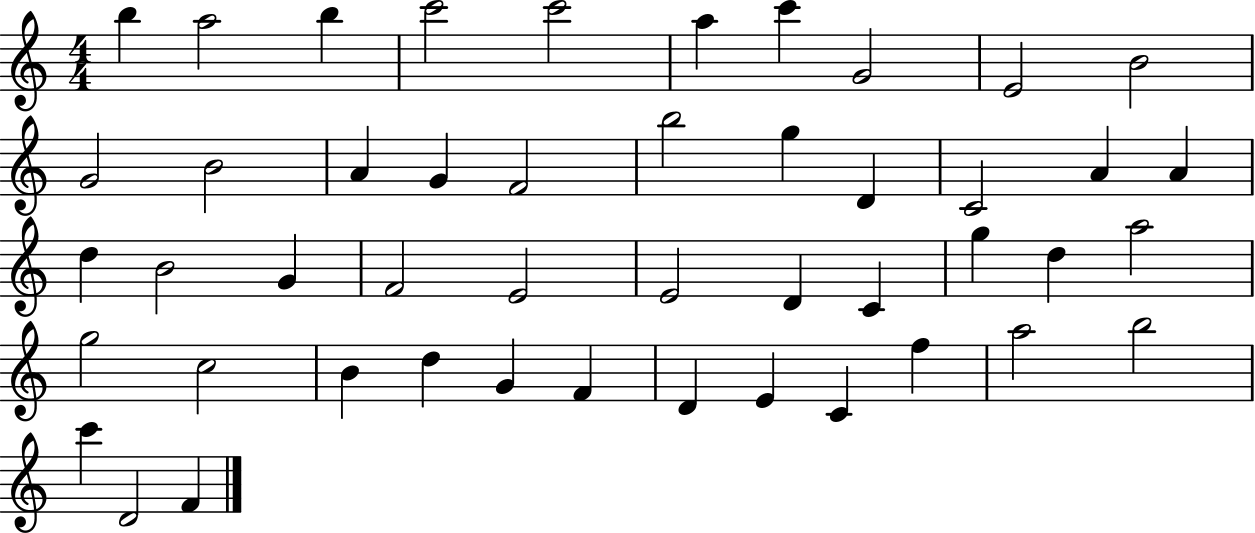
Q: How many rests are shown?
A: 0